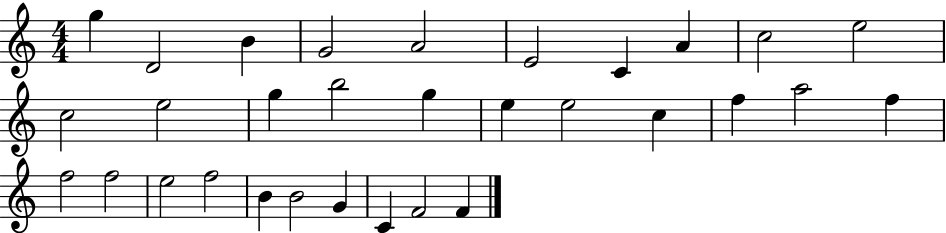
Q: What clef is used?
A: treble